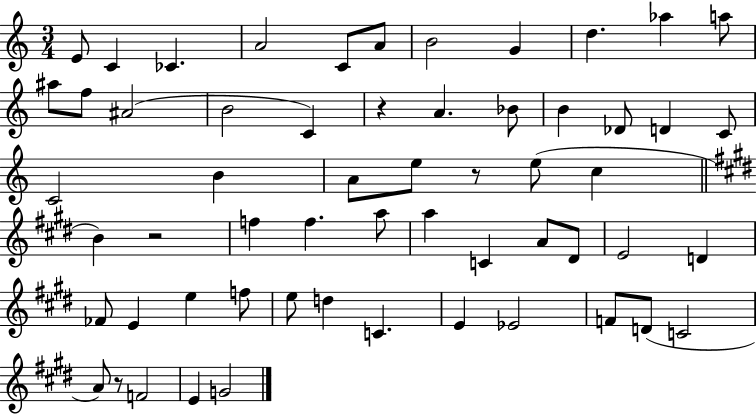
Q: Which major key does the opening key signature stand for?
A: C major